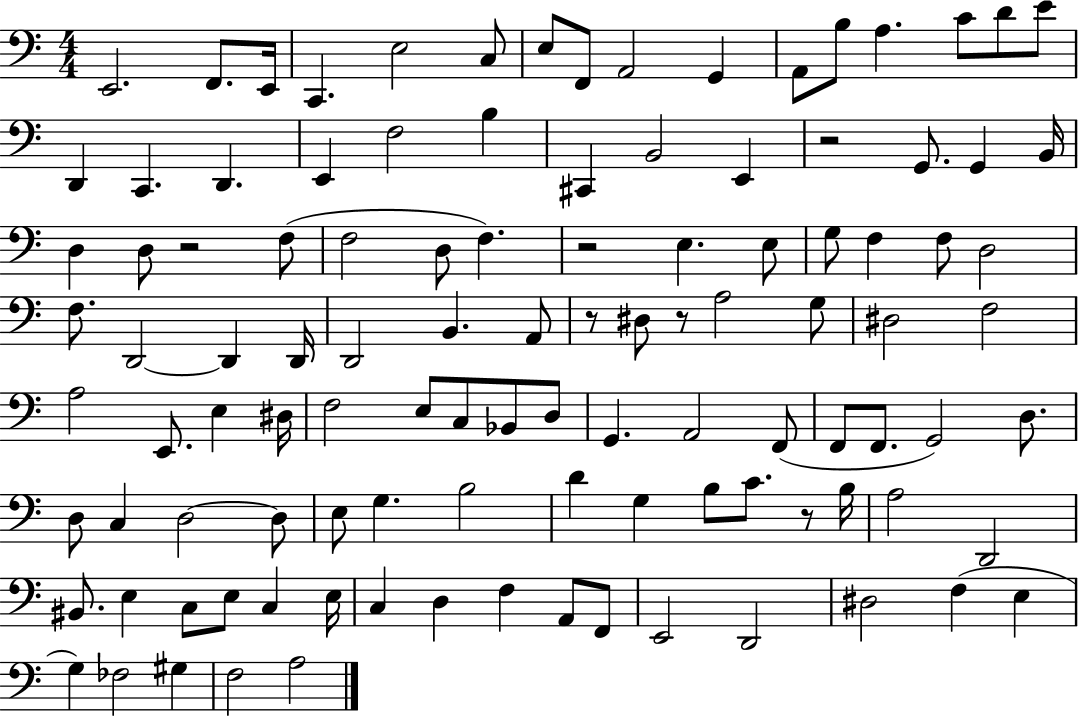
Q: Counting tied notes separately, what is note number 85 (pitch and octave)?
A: C3